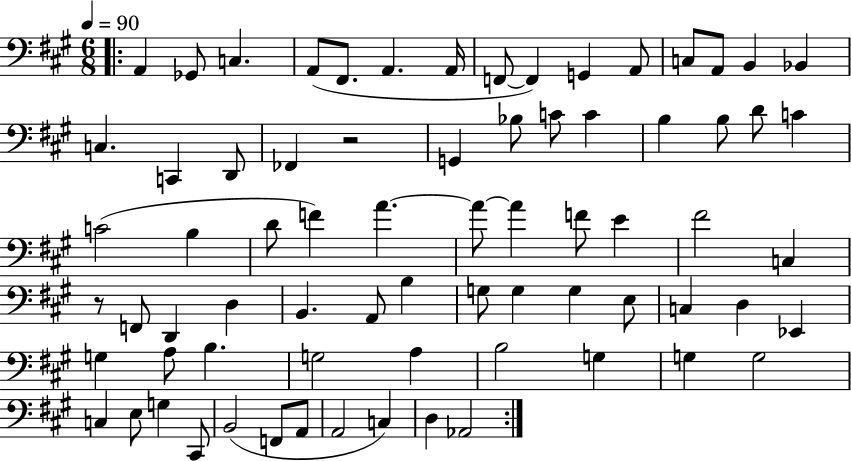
{
  \clef bass
  \numericTimeSignature
  \time 6/8
  \key a \major
  \tempo 4 = 90
  \repeat volta 2 { \bar ".|:" a,4 ges,8 c4. | a,8( fis,8. a,4. a,16 | f,8~ f,4) g,4 a,8 | c8 a,8 b,4 bes,4 | \break c4. c,4 d,8 | fes,4 r2 | g,4 bes8 c'8 c'4 | b4 b8 d'8 c'4 | \break c'2( b4 | d'8 f'4) a'4.~ | a'8~ a'4 f'8 e'4 | fis'2 c4 | \break r8 f,8 d,4 d4 | b,4. a,8 b4 | g8 g4 g4 e8 | c4 d4 ees,4 | \break g4 a8 b4. | g2 a4 | b2 g4 | g4 g2 | \break c4 e8 g4 cis,8 | b,2( f,8 a,8 | a,2 c4) | d4 aes,2 | \break }
}